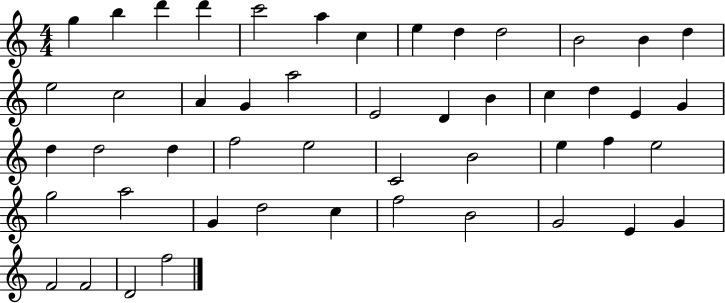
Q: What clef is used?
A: treble